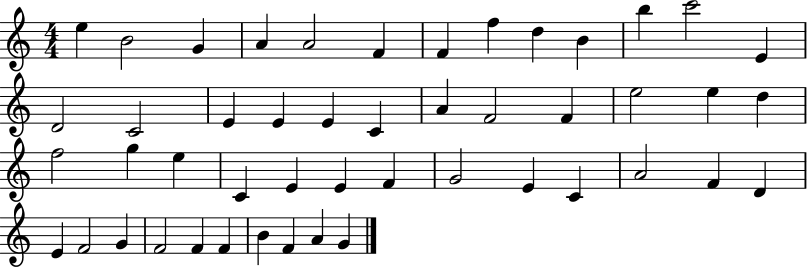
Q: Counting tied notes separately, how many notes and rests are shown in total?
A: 48